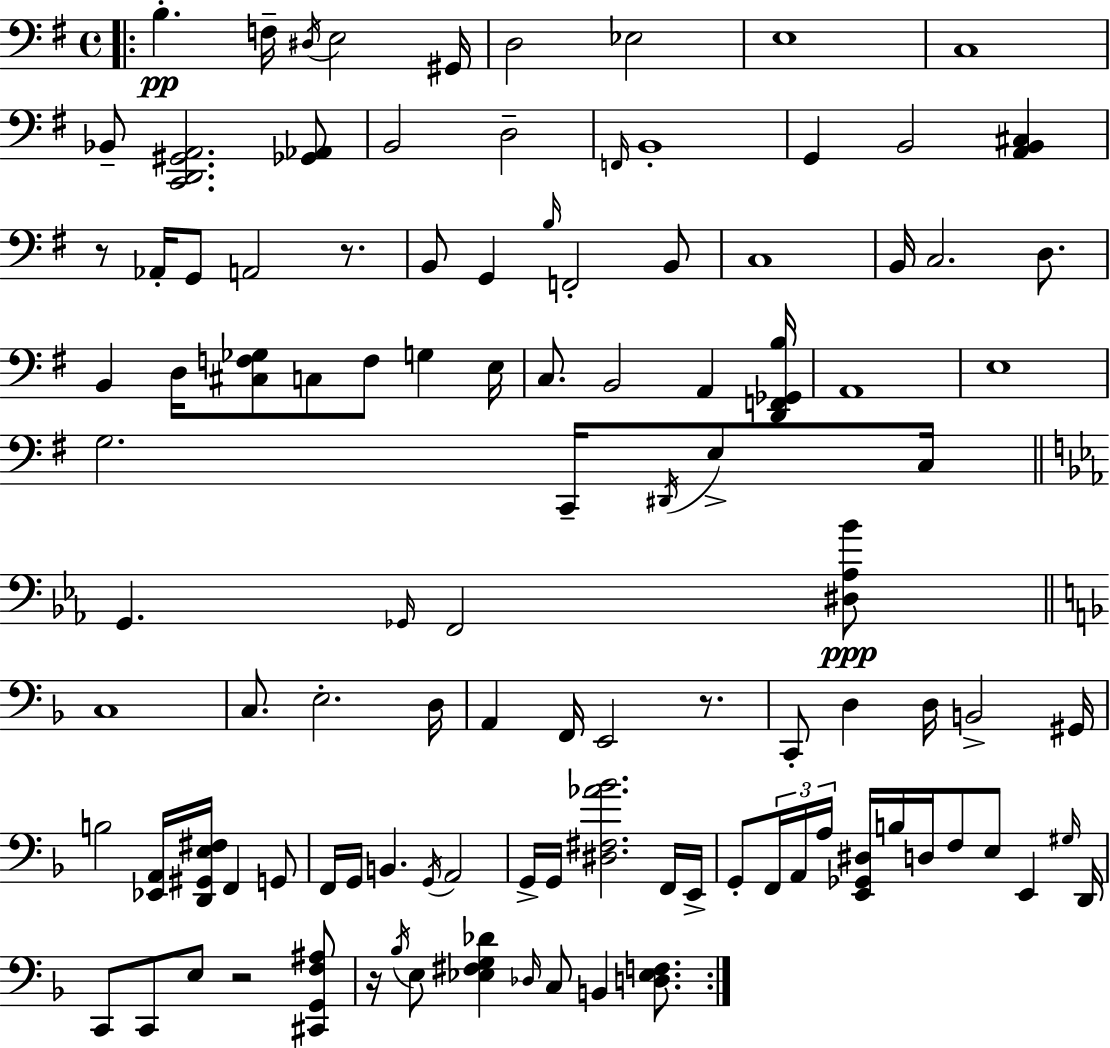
X:1
T:
M:C
L:1/8
K:G clef=bass
|: !pp!.B,3 !tenuto!=F,/2 {/^D,/2} E,4 ^G,,/2 | D,4 _E,4 | E,8 | C,8 |
!tenuto!_B,, [C,,D,,^G,,A,,]6 [_G,,_A,,] | B,,4 !tenuto!D,4 | {=F,,/2} .B,,8 | G,,2 B,,4 [A,,B,,^C,]2 |
z ._A,,/2 G,, =A,,4 z3/2 | B,, G,,2 {B,/2} .=F,,4 B,, | C,8 | B,,/2 C,6 D,3/2 |
B,,2 D,/2 [^C,=F,_G,] =C, =F, =G,2 E,/2 | C,3/2 B,,4 A,,2 [D,,=F,,_G,,B,]/2 | A,,8 | E,8 |
G,6 !tenuto!C,,/2 {/^D,,/2} !accent!E, C,/2 ||
K:Cm clef=bass
G,,3 {_G,,/2} F,,4 !ppp![^D,A,B] ||
K:F clef=bass
C,8 | C,3/2 .E,6 D,/2 | A,,2 F,,/2 E,,4 z3/2 | .C,, D,2 D,/2 !accent!=B,,4 ^G,,/2 |
=B,4 [_E,,A,,]/2 [D,,^G,,=E,^F,]/2 =F,,2 =G,, | F,,/2 G,,/2 =B,,3 {/G,,/2} A,,4 | !accent!G,,/2 G,,/2 [^D,^F,_AB]6 =F,,/2 !accent!E,,/2 | .G,, (3F,,/2 A,,/2 A,/2 [E,,_G,,^D,]/2 =B,/2 =D,/2 F, E, E,,2 {^G,/2} =D,,/2 |
C,, C,, E, z4 [^C,,G,,F,^A,] | z/2 {/B,/2} E, [_E,^F,G,_D]2 {_D,/2} C, =B,,2 [=D,_E,=F,]3/2 :|